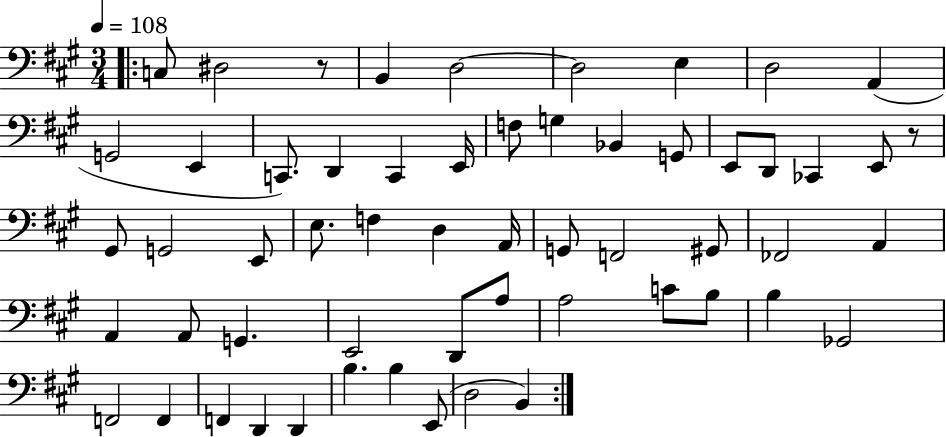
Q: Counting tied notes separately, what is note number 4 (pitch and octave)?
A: D3